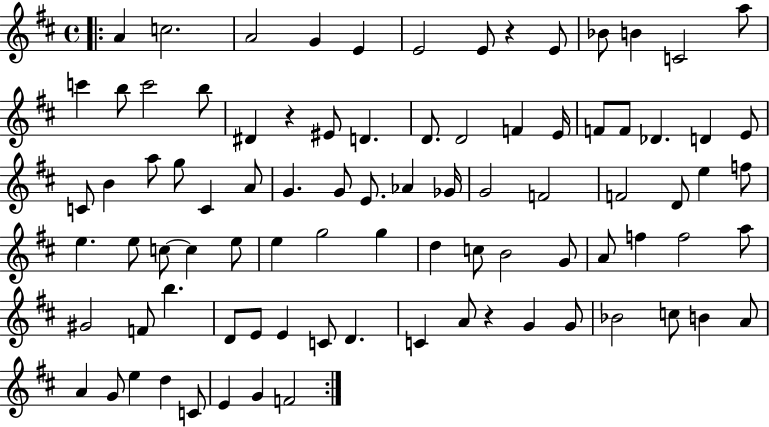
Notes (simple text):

A4/q C5/h. A4/h G4/q E4/q E4/h E4/e R/q E4/e Bb4/e B4/q C4/h A5/e C6/q B5/e C6/h B5/e D#4/q R/q E#4/e D4/q. D4/e. D4/h F4/q E4/s F4/e F4/e Db4/q. D4/q E4/e C4/e B4/q A5/e G5/e C4/q A4/e G4/q. G4/e E4/e. Ab4/q Gb4/s G4/h F4/h F4/h D4/e E5/q F5/e E5/q. E5/e C5/e C5/q E5/e E5/q G5/h G5/q D5/q C5/e B4/h G4/e A4/e F5/q F5/h A5/e G#4/h F4/e B5/q. D4/e E4/e E4/q C4/e D4/q. C4/q A4/e R/q G4/q G4/e Bb4/h C5/e B4/q A4/e A4/q G4/e E5/q D5/q C4/e E4/q G4/q F4/h